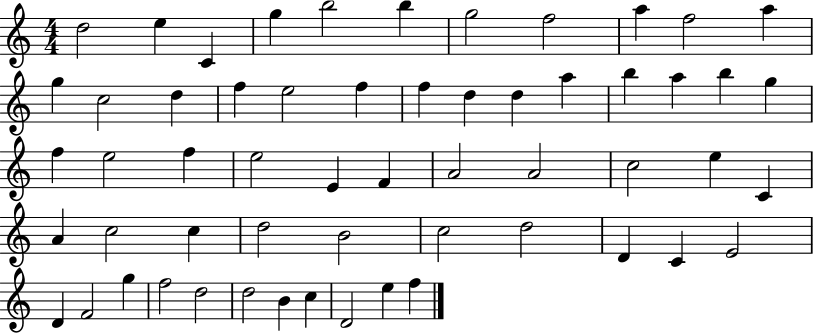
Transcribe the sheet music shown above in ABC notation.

X:1
T:
M:4/4
L:1/8
K:C
d4 e2 C2 | g2 b4 b2 | g4 f4 | a2 f4 a2 |
g2 c4 d2 | f2 e4 f2 | f2 d2 d2 a2 | b2 a2 b2 g2 |
f2 e4 f2 | e4 E2 F2 | A4 A4 | c4 e2 C2 |
A2 c4 c2 | d4 B4 | c4 d4 | D2 C2 E4 |
D2 F4 g2 | f4 d4 | d4 B2 c2 | D4 e2 f2 |]